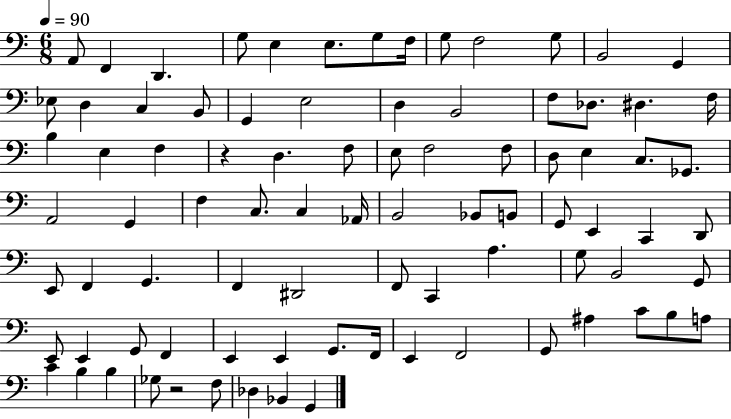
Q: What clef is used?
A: bass